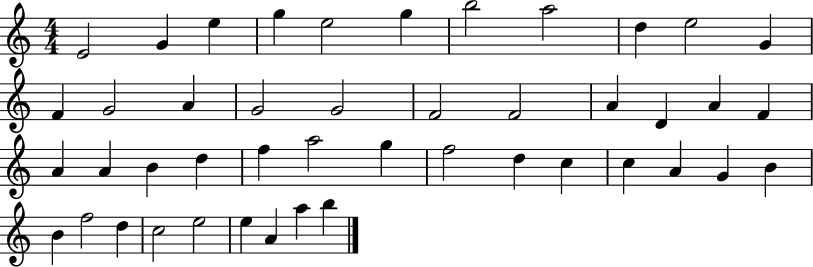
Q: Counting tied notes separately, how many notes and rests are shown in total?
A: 45